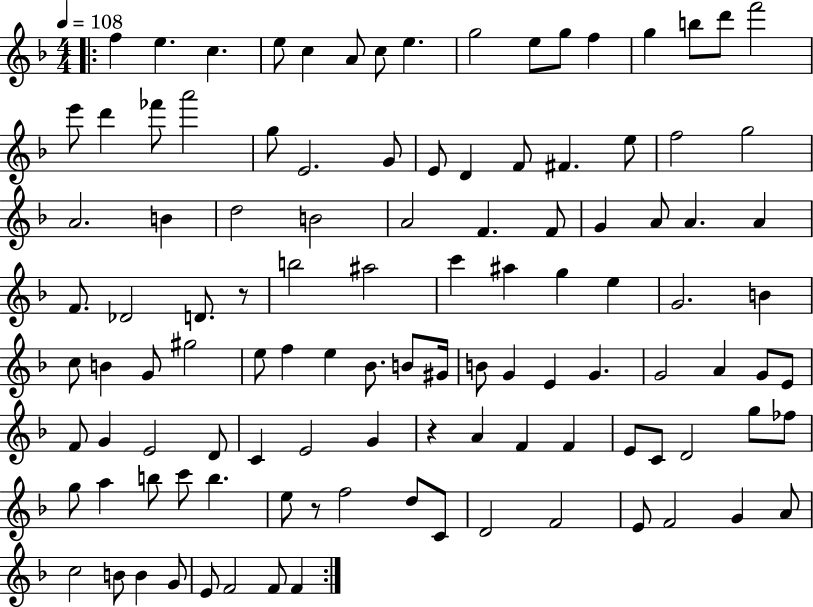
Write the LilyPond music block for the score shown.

{
  \clef treble
  \numericTimeSignature
  \time 4/4
  \key f \major
  \tempo 4 = 108
  \repeat volta 2 { \bar ".|:" f''4 e''4. c''4. | e''8 c''4 a'8 c''8 e''4. | g''2 e''8 g''8 f''4 | g''4 b''8 d'''8 f'''2 | \break e'''8 d'''4 fes'''8 a'''2 | g''8 e'2. g'8 | e'8 d'4 f'8 fis'4. e''8 | f''2 g''2 | \break a'2. b'4 | d''2 b'2 | a'2 f'4. f'8 | g'4 a'8 a'4. a'4 | \break f'8. des'2 d'8. r8 | b''2 ais''2 | c'''4 ais''4 g''4 e''4 | g'2. b'4 | \break c''8 b'4 g'8 gis''2 | e''8 f''4 e''4 bes'8. b'8 gis'16 | b'8 g'4 e'4 g'4. | g'2 a'4 g'8 e'8 | \break f'8 g'4 e'2 d'8 | c'4 e'2 g'4 | r4 a'4 f'4 f'4 | e'8 c'8 d'2 g''8 fes''8 | \break g''8 a''4 b''8 c'''8 b''4. | e''8 r8 f''2 d''8 c'8 | d'2 f'2 | e'8 f'2 g'4 a'8 | \break c''2 b'8 b'4 g'8 | e'8 f'2 f'8 f'4 | }
}